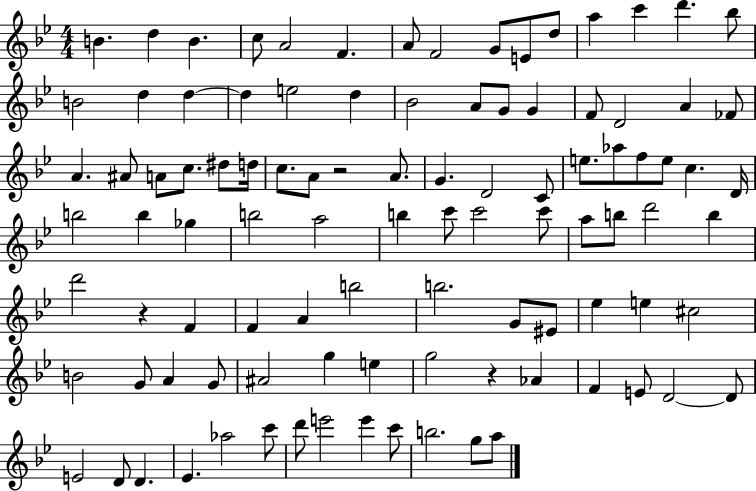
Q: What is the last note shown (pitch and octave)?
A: A5